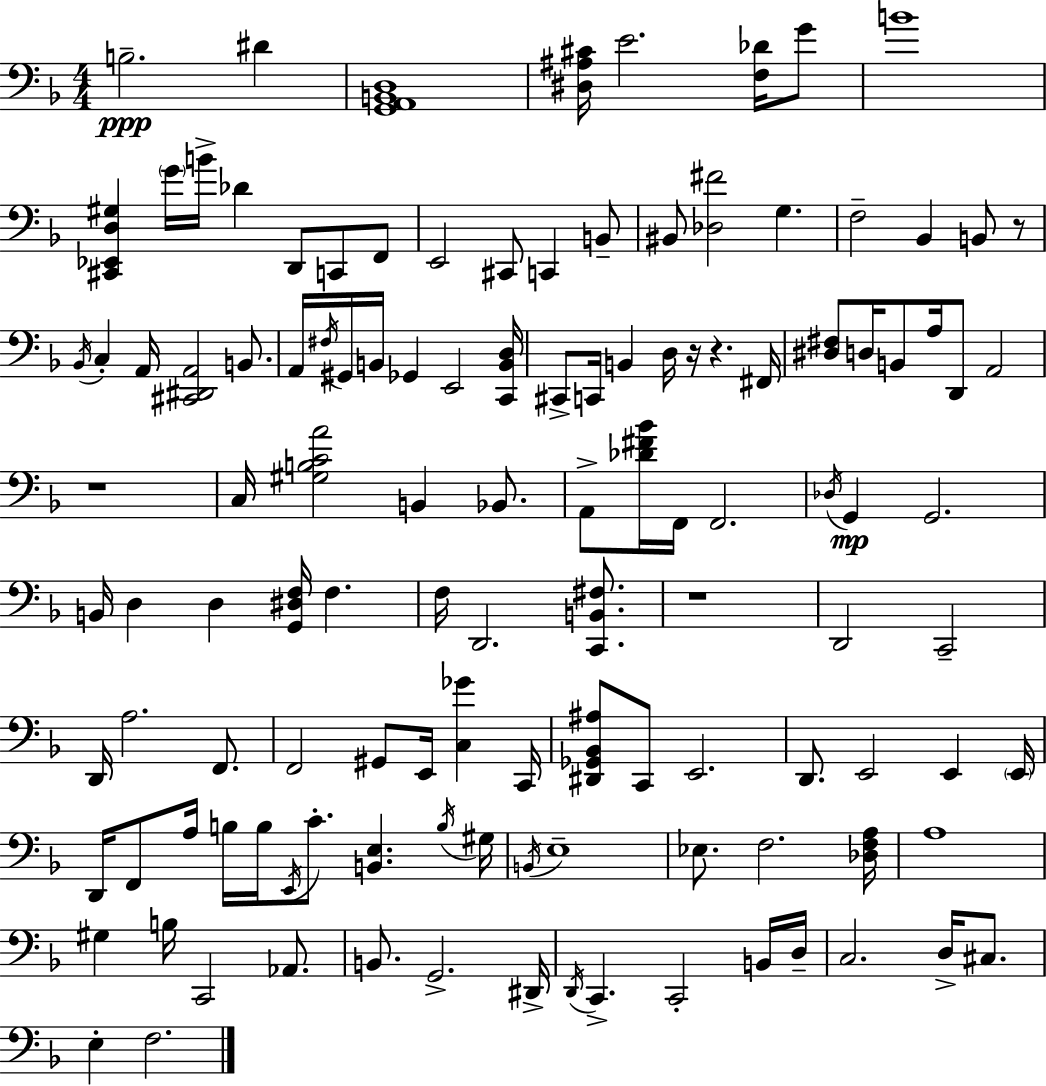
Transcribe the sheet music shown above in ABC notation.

X:1
T:
M:4/4
L:1/8
K:F clef=bass
!ppp!!tenuto!=B,6 ^D2 | [G,,A,,=B,,D,]8 | [^D,^A,^C]/2 E6 [F,_D]/2 G | =B8 |
[^C,,_E,,D,^G,]2 =G/2 !accent!=B/2 _D2 =D,, =C,, F,, | E,,4 ^C,, =C,,2 !tenuto!=B,, | ^B,, [_D,^F]4 G,3 | !tenuto!F,4 B,,2 =B,, z |
{/B,,/2} .C,2 A,,/2 [^C,,^D,,A,,]4 =B,,3/2 | A,,/2 {/^F,/2} ^G,,/2 =B,,/2 _G,,2 E,,4 [C,,=B,,D,]/2 | !accent!^C,, =C,,/2 =B,,2 D,/2 z/2 z3 ^F,,/2 | [^D,^F,] =D,/2 =B,, A,/2 =D,, A,,4 |
z8 | C,/2 [^G,=B,CA]4 =B,,2 _B,,3/2 | !accent!A,, [_D^FB]/2 =F,,/2 =F,,6 | {/_D,/2} !mp!G,,2 G,,6 |
=B,,/2 D,2 D,2 [G,,^D,F,]/2 F,3 | F,/2 D,,6 [C,,=B,,^F,]3/2 | z8 | D,,4 !tenuto!C,,4 |
D,,/2 A,6 F,,3/2 | F,,4 ^G,, E,,/2 [C,_G]2 C,,/2 | [^D,,_G,,B,,^A,] C,, E,,6 | D,,3/2 E,,4 E,,2 E,,/2 |
D,,/2 F,, A,/2 =B,/2 =B,/2 {/E,,/2} .C3/2 [=B,,E,]3 {/=B,/2} ^G,/2 | {/=B,,/2} !tenuto!E,8 | _E,3/2 F,6 [_D,F,A,]/2 | A,8 |
^G,2 =B,/2 C,,4 _A,,3/2 | =B,,3/2 !accent!G,,6 !accent!^D,,/2 | {/D,,/2} !accent!C,,3 .C,,4 =B,,/2 !tenuto!D,/2 | C,6 !accent!D,/2 ^C,3/2 |
.E,2 F,6 |]